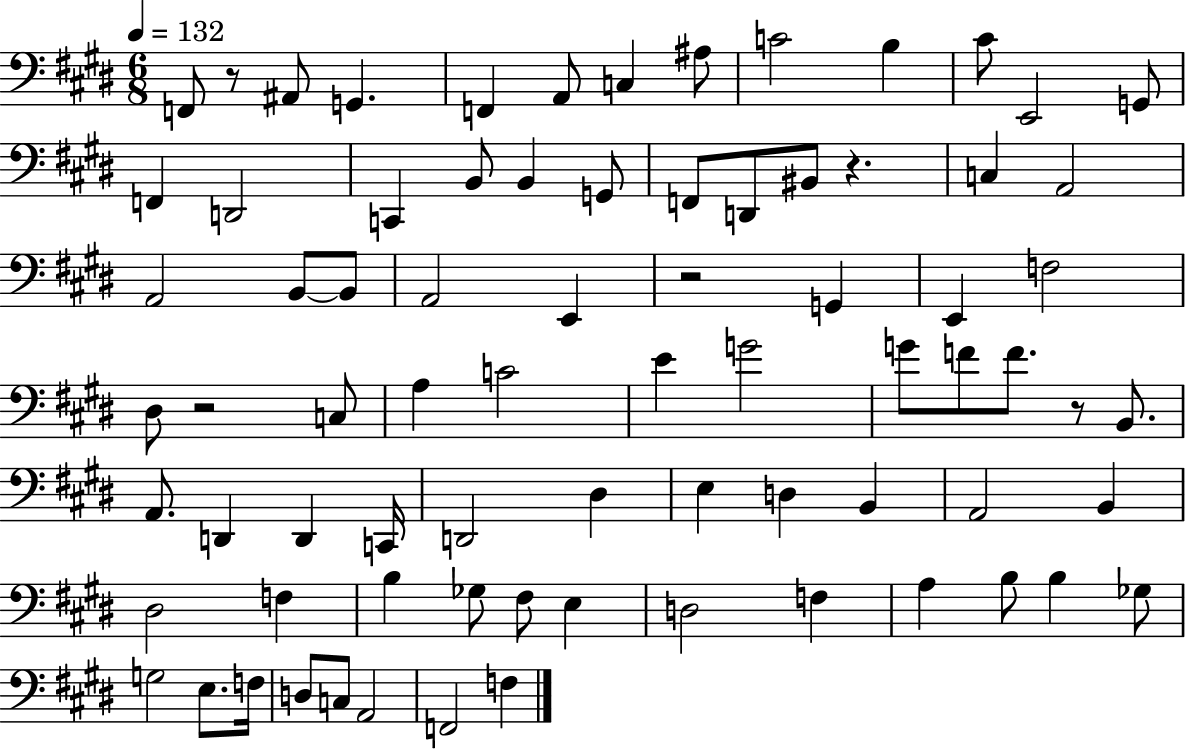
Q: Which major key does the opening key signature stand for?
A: E major